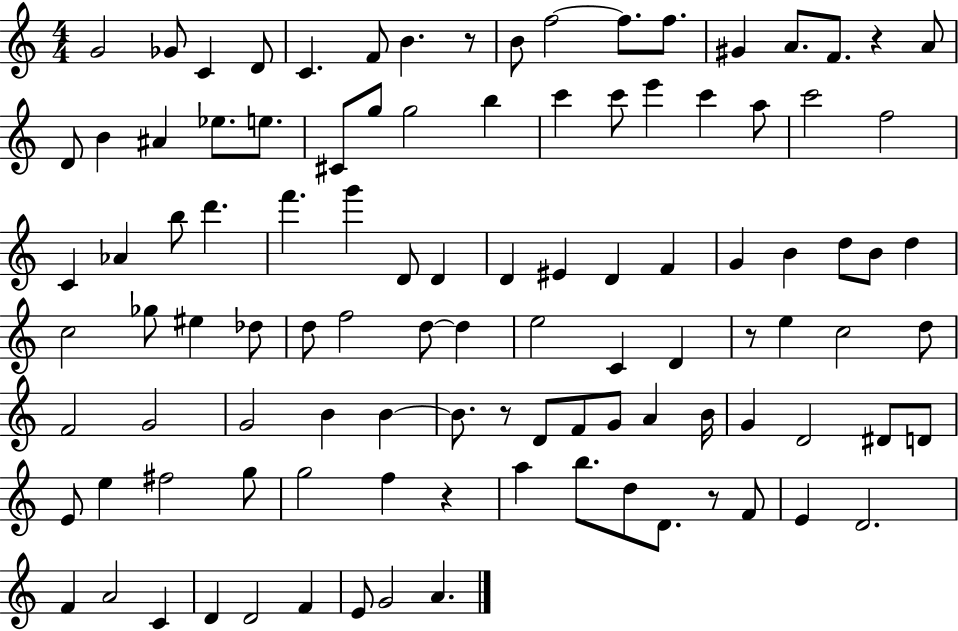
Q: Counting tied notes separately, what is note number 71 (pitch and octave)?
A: G4